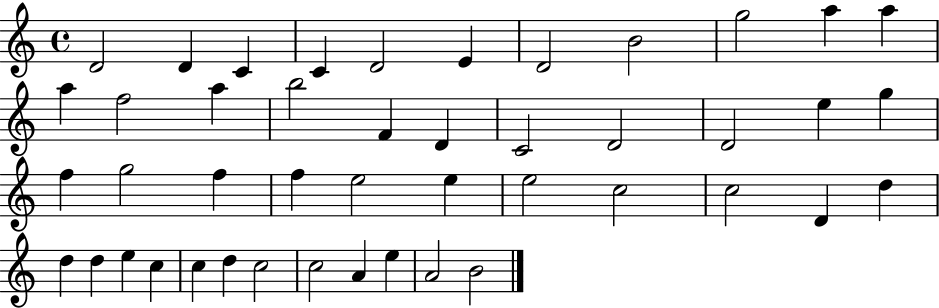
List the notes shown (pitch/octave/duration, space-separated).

D4/h D4/q C4/q C4/q D4/h E4/q D4/h B4/h G5/h A5/q A5/q A5/q F5/h A5/q B5/h F4/q D4/q C4/h D4/h D4/h E5/q G5/q F5/q G5/h F5/q F5/q E5/h E5/q E5/h C5/h C5/h D4/q D5/q D5/q D5/q E5/q C5/q C5/q D5/q C5/h C5/h A4/q E5/q A4/h B4/h